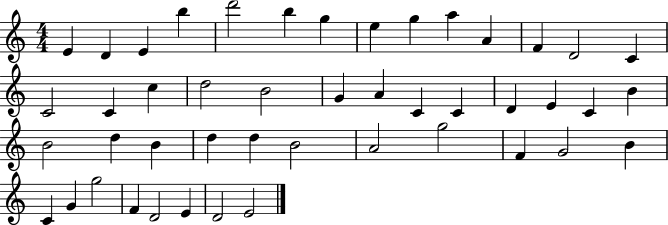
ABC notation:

X:1
T:
M:4/4
L:1/8
K:C
E2 D2 E2 b2 | d'4 b2 g2 | e2 g2 a2 A2 | F2 D4 C2 |
C4 C2 c2 | d4 B4 | G2 A2 C2 C2 | D2 E2 C2 B2 |
B4 d2 B2 | d2 d2 B4 | A4 g4 | F2 G4 B2 |
C2 G2 g4 | F2 D4 E2 | D4 E4 |]